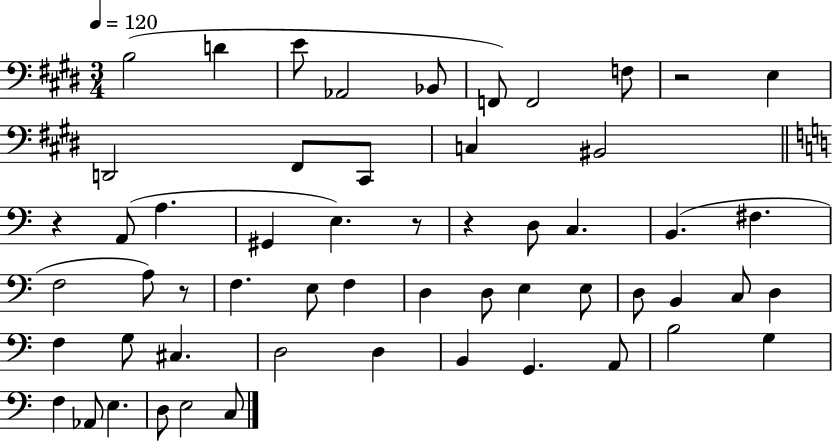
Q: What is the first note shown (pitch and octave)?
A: B3